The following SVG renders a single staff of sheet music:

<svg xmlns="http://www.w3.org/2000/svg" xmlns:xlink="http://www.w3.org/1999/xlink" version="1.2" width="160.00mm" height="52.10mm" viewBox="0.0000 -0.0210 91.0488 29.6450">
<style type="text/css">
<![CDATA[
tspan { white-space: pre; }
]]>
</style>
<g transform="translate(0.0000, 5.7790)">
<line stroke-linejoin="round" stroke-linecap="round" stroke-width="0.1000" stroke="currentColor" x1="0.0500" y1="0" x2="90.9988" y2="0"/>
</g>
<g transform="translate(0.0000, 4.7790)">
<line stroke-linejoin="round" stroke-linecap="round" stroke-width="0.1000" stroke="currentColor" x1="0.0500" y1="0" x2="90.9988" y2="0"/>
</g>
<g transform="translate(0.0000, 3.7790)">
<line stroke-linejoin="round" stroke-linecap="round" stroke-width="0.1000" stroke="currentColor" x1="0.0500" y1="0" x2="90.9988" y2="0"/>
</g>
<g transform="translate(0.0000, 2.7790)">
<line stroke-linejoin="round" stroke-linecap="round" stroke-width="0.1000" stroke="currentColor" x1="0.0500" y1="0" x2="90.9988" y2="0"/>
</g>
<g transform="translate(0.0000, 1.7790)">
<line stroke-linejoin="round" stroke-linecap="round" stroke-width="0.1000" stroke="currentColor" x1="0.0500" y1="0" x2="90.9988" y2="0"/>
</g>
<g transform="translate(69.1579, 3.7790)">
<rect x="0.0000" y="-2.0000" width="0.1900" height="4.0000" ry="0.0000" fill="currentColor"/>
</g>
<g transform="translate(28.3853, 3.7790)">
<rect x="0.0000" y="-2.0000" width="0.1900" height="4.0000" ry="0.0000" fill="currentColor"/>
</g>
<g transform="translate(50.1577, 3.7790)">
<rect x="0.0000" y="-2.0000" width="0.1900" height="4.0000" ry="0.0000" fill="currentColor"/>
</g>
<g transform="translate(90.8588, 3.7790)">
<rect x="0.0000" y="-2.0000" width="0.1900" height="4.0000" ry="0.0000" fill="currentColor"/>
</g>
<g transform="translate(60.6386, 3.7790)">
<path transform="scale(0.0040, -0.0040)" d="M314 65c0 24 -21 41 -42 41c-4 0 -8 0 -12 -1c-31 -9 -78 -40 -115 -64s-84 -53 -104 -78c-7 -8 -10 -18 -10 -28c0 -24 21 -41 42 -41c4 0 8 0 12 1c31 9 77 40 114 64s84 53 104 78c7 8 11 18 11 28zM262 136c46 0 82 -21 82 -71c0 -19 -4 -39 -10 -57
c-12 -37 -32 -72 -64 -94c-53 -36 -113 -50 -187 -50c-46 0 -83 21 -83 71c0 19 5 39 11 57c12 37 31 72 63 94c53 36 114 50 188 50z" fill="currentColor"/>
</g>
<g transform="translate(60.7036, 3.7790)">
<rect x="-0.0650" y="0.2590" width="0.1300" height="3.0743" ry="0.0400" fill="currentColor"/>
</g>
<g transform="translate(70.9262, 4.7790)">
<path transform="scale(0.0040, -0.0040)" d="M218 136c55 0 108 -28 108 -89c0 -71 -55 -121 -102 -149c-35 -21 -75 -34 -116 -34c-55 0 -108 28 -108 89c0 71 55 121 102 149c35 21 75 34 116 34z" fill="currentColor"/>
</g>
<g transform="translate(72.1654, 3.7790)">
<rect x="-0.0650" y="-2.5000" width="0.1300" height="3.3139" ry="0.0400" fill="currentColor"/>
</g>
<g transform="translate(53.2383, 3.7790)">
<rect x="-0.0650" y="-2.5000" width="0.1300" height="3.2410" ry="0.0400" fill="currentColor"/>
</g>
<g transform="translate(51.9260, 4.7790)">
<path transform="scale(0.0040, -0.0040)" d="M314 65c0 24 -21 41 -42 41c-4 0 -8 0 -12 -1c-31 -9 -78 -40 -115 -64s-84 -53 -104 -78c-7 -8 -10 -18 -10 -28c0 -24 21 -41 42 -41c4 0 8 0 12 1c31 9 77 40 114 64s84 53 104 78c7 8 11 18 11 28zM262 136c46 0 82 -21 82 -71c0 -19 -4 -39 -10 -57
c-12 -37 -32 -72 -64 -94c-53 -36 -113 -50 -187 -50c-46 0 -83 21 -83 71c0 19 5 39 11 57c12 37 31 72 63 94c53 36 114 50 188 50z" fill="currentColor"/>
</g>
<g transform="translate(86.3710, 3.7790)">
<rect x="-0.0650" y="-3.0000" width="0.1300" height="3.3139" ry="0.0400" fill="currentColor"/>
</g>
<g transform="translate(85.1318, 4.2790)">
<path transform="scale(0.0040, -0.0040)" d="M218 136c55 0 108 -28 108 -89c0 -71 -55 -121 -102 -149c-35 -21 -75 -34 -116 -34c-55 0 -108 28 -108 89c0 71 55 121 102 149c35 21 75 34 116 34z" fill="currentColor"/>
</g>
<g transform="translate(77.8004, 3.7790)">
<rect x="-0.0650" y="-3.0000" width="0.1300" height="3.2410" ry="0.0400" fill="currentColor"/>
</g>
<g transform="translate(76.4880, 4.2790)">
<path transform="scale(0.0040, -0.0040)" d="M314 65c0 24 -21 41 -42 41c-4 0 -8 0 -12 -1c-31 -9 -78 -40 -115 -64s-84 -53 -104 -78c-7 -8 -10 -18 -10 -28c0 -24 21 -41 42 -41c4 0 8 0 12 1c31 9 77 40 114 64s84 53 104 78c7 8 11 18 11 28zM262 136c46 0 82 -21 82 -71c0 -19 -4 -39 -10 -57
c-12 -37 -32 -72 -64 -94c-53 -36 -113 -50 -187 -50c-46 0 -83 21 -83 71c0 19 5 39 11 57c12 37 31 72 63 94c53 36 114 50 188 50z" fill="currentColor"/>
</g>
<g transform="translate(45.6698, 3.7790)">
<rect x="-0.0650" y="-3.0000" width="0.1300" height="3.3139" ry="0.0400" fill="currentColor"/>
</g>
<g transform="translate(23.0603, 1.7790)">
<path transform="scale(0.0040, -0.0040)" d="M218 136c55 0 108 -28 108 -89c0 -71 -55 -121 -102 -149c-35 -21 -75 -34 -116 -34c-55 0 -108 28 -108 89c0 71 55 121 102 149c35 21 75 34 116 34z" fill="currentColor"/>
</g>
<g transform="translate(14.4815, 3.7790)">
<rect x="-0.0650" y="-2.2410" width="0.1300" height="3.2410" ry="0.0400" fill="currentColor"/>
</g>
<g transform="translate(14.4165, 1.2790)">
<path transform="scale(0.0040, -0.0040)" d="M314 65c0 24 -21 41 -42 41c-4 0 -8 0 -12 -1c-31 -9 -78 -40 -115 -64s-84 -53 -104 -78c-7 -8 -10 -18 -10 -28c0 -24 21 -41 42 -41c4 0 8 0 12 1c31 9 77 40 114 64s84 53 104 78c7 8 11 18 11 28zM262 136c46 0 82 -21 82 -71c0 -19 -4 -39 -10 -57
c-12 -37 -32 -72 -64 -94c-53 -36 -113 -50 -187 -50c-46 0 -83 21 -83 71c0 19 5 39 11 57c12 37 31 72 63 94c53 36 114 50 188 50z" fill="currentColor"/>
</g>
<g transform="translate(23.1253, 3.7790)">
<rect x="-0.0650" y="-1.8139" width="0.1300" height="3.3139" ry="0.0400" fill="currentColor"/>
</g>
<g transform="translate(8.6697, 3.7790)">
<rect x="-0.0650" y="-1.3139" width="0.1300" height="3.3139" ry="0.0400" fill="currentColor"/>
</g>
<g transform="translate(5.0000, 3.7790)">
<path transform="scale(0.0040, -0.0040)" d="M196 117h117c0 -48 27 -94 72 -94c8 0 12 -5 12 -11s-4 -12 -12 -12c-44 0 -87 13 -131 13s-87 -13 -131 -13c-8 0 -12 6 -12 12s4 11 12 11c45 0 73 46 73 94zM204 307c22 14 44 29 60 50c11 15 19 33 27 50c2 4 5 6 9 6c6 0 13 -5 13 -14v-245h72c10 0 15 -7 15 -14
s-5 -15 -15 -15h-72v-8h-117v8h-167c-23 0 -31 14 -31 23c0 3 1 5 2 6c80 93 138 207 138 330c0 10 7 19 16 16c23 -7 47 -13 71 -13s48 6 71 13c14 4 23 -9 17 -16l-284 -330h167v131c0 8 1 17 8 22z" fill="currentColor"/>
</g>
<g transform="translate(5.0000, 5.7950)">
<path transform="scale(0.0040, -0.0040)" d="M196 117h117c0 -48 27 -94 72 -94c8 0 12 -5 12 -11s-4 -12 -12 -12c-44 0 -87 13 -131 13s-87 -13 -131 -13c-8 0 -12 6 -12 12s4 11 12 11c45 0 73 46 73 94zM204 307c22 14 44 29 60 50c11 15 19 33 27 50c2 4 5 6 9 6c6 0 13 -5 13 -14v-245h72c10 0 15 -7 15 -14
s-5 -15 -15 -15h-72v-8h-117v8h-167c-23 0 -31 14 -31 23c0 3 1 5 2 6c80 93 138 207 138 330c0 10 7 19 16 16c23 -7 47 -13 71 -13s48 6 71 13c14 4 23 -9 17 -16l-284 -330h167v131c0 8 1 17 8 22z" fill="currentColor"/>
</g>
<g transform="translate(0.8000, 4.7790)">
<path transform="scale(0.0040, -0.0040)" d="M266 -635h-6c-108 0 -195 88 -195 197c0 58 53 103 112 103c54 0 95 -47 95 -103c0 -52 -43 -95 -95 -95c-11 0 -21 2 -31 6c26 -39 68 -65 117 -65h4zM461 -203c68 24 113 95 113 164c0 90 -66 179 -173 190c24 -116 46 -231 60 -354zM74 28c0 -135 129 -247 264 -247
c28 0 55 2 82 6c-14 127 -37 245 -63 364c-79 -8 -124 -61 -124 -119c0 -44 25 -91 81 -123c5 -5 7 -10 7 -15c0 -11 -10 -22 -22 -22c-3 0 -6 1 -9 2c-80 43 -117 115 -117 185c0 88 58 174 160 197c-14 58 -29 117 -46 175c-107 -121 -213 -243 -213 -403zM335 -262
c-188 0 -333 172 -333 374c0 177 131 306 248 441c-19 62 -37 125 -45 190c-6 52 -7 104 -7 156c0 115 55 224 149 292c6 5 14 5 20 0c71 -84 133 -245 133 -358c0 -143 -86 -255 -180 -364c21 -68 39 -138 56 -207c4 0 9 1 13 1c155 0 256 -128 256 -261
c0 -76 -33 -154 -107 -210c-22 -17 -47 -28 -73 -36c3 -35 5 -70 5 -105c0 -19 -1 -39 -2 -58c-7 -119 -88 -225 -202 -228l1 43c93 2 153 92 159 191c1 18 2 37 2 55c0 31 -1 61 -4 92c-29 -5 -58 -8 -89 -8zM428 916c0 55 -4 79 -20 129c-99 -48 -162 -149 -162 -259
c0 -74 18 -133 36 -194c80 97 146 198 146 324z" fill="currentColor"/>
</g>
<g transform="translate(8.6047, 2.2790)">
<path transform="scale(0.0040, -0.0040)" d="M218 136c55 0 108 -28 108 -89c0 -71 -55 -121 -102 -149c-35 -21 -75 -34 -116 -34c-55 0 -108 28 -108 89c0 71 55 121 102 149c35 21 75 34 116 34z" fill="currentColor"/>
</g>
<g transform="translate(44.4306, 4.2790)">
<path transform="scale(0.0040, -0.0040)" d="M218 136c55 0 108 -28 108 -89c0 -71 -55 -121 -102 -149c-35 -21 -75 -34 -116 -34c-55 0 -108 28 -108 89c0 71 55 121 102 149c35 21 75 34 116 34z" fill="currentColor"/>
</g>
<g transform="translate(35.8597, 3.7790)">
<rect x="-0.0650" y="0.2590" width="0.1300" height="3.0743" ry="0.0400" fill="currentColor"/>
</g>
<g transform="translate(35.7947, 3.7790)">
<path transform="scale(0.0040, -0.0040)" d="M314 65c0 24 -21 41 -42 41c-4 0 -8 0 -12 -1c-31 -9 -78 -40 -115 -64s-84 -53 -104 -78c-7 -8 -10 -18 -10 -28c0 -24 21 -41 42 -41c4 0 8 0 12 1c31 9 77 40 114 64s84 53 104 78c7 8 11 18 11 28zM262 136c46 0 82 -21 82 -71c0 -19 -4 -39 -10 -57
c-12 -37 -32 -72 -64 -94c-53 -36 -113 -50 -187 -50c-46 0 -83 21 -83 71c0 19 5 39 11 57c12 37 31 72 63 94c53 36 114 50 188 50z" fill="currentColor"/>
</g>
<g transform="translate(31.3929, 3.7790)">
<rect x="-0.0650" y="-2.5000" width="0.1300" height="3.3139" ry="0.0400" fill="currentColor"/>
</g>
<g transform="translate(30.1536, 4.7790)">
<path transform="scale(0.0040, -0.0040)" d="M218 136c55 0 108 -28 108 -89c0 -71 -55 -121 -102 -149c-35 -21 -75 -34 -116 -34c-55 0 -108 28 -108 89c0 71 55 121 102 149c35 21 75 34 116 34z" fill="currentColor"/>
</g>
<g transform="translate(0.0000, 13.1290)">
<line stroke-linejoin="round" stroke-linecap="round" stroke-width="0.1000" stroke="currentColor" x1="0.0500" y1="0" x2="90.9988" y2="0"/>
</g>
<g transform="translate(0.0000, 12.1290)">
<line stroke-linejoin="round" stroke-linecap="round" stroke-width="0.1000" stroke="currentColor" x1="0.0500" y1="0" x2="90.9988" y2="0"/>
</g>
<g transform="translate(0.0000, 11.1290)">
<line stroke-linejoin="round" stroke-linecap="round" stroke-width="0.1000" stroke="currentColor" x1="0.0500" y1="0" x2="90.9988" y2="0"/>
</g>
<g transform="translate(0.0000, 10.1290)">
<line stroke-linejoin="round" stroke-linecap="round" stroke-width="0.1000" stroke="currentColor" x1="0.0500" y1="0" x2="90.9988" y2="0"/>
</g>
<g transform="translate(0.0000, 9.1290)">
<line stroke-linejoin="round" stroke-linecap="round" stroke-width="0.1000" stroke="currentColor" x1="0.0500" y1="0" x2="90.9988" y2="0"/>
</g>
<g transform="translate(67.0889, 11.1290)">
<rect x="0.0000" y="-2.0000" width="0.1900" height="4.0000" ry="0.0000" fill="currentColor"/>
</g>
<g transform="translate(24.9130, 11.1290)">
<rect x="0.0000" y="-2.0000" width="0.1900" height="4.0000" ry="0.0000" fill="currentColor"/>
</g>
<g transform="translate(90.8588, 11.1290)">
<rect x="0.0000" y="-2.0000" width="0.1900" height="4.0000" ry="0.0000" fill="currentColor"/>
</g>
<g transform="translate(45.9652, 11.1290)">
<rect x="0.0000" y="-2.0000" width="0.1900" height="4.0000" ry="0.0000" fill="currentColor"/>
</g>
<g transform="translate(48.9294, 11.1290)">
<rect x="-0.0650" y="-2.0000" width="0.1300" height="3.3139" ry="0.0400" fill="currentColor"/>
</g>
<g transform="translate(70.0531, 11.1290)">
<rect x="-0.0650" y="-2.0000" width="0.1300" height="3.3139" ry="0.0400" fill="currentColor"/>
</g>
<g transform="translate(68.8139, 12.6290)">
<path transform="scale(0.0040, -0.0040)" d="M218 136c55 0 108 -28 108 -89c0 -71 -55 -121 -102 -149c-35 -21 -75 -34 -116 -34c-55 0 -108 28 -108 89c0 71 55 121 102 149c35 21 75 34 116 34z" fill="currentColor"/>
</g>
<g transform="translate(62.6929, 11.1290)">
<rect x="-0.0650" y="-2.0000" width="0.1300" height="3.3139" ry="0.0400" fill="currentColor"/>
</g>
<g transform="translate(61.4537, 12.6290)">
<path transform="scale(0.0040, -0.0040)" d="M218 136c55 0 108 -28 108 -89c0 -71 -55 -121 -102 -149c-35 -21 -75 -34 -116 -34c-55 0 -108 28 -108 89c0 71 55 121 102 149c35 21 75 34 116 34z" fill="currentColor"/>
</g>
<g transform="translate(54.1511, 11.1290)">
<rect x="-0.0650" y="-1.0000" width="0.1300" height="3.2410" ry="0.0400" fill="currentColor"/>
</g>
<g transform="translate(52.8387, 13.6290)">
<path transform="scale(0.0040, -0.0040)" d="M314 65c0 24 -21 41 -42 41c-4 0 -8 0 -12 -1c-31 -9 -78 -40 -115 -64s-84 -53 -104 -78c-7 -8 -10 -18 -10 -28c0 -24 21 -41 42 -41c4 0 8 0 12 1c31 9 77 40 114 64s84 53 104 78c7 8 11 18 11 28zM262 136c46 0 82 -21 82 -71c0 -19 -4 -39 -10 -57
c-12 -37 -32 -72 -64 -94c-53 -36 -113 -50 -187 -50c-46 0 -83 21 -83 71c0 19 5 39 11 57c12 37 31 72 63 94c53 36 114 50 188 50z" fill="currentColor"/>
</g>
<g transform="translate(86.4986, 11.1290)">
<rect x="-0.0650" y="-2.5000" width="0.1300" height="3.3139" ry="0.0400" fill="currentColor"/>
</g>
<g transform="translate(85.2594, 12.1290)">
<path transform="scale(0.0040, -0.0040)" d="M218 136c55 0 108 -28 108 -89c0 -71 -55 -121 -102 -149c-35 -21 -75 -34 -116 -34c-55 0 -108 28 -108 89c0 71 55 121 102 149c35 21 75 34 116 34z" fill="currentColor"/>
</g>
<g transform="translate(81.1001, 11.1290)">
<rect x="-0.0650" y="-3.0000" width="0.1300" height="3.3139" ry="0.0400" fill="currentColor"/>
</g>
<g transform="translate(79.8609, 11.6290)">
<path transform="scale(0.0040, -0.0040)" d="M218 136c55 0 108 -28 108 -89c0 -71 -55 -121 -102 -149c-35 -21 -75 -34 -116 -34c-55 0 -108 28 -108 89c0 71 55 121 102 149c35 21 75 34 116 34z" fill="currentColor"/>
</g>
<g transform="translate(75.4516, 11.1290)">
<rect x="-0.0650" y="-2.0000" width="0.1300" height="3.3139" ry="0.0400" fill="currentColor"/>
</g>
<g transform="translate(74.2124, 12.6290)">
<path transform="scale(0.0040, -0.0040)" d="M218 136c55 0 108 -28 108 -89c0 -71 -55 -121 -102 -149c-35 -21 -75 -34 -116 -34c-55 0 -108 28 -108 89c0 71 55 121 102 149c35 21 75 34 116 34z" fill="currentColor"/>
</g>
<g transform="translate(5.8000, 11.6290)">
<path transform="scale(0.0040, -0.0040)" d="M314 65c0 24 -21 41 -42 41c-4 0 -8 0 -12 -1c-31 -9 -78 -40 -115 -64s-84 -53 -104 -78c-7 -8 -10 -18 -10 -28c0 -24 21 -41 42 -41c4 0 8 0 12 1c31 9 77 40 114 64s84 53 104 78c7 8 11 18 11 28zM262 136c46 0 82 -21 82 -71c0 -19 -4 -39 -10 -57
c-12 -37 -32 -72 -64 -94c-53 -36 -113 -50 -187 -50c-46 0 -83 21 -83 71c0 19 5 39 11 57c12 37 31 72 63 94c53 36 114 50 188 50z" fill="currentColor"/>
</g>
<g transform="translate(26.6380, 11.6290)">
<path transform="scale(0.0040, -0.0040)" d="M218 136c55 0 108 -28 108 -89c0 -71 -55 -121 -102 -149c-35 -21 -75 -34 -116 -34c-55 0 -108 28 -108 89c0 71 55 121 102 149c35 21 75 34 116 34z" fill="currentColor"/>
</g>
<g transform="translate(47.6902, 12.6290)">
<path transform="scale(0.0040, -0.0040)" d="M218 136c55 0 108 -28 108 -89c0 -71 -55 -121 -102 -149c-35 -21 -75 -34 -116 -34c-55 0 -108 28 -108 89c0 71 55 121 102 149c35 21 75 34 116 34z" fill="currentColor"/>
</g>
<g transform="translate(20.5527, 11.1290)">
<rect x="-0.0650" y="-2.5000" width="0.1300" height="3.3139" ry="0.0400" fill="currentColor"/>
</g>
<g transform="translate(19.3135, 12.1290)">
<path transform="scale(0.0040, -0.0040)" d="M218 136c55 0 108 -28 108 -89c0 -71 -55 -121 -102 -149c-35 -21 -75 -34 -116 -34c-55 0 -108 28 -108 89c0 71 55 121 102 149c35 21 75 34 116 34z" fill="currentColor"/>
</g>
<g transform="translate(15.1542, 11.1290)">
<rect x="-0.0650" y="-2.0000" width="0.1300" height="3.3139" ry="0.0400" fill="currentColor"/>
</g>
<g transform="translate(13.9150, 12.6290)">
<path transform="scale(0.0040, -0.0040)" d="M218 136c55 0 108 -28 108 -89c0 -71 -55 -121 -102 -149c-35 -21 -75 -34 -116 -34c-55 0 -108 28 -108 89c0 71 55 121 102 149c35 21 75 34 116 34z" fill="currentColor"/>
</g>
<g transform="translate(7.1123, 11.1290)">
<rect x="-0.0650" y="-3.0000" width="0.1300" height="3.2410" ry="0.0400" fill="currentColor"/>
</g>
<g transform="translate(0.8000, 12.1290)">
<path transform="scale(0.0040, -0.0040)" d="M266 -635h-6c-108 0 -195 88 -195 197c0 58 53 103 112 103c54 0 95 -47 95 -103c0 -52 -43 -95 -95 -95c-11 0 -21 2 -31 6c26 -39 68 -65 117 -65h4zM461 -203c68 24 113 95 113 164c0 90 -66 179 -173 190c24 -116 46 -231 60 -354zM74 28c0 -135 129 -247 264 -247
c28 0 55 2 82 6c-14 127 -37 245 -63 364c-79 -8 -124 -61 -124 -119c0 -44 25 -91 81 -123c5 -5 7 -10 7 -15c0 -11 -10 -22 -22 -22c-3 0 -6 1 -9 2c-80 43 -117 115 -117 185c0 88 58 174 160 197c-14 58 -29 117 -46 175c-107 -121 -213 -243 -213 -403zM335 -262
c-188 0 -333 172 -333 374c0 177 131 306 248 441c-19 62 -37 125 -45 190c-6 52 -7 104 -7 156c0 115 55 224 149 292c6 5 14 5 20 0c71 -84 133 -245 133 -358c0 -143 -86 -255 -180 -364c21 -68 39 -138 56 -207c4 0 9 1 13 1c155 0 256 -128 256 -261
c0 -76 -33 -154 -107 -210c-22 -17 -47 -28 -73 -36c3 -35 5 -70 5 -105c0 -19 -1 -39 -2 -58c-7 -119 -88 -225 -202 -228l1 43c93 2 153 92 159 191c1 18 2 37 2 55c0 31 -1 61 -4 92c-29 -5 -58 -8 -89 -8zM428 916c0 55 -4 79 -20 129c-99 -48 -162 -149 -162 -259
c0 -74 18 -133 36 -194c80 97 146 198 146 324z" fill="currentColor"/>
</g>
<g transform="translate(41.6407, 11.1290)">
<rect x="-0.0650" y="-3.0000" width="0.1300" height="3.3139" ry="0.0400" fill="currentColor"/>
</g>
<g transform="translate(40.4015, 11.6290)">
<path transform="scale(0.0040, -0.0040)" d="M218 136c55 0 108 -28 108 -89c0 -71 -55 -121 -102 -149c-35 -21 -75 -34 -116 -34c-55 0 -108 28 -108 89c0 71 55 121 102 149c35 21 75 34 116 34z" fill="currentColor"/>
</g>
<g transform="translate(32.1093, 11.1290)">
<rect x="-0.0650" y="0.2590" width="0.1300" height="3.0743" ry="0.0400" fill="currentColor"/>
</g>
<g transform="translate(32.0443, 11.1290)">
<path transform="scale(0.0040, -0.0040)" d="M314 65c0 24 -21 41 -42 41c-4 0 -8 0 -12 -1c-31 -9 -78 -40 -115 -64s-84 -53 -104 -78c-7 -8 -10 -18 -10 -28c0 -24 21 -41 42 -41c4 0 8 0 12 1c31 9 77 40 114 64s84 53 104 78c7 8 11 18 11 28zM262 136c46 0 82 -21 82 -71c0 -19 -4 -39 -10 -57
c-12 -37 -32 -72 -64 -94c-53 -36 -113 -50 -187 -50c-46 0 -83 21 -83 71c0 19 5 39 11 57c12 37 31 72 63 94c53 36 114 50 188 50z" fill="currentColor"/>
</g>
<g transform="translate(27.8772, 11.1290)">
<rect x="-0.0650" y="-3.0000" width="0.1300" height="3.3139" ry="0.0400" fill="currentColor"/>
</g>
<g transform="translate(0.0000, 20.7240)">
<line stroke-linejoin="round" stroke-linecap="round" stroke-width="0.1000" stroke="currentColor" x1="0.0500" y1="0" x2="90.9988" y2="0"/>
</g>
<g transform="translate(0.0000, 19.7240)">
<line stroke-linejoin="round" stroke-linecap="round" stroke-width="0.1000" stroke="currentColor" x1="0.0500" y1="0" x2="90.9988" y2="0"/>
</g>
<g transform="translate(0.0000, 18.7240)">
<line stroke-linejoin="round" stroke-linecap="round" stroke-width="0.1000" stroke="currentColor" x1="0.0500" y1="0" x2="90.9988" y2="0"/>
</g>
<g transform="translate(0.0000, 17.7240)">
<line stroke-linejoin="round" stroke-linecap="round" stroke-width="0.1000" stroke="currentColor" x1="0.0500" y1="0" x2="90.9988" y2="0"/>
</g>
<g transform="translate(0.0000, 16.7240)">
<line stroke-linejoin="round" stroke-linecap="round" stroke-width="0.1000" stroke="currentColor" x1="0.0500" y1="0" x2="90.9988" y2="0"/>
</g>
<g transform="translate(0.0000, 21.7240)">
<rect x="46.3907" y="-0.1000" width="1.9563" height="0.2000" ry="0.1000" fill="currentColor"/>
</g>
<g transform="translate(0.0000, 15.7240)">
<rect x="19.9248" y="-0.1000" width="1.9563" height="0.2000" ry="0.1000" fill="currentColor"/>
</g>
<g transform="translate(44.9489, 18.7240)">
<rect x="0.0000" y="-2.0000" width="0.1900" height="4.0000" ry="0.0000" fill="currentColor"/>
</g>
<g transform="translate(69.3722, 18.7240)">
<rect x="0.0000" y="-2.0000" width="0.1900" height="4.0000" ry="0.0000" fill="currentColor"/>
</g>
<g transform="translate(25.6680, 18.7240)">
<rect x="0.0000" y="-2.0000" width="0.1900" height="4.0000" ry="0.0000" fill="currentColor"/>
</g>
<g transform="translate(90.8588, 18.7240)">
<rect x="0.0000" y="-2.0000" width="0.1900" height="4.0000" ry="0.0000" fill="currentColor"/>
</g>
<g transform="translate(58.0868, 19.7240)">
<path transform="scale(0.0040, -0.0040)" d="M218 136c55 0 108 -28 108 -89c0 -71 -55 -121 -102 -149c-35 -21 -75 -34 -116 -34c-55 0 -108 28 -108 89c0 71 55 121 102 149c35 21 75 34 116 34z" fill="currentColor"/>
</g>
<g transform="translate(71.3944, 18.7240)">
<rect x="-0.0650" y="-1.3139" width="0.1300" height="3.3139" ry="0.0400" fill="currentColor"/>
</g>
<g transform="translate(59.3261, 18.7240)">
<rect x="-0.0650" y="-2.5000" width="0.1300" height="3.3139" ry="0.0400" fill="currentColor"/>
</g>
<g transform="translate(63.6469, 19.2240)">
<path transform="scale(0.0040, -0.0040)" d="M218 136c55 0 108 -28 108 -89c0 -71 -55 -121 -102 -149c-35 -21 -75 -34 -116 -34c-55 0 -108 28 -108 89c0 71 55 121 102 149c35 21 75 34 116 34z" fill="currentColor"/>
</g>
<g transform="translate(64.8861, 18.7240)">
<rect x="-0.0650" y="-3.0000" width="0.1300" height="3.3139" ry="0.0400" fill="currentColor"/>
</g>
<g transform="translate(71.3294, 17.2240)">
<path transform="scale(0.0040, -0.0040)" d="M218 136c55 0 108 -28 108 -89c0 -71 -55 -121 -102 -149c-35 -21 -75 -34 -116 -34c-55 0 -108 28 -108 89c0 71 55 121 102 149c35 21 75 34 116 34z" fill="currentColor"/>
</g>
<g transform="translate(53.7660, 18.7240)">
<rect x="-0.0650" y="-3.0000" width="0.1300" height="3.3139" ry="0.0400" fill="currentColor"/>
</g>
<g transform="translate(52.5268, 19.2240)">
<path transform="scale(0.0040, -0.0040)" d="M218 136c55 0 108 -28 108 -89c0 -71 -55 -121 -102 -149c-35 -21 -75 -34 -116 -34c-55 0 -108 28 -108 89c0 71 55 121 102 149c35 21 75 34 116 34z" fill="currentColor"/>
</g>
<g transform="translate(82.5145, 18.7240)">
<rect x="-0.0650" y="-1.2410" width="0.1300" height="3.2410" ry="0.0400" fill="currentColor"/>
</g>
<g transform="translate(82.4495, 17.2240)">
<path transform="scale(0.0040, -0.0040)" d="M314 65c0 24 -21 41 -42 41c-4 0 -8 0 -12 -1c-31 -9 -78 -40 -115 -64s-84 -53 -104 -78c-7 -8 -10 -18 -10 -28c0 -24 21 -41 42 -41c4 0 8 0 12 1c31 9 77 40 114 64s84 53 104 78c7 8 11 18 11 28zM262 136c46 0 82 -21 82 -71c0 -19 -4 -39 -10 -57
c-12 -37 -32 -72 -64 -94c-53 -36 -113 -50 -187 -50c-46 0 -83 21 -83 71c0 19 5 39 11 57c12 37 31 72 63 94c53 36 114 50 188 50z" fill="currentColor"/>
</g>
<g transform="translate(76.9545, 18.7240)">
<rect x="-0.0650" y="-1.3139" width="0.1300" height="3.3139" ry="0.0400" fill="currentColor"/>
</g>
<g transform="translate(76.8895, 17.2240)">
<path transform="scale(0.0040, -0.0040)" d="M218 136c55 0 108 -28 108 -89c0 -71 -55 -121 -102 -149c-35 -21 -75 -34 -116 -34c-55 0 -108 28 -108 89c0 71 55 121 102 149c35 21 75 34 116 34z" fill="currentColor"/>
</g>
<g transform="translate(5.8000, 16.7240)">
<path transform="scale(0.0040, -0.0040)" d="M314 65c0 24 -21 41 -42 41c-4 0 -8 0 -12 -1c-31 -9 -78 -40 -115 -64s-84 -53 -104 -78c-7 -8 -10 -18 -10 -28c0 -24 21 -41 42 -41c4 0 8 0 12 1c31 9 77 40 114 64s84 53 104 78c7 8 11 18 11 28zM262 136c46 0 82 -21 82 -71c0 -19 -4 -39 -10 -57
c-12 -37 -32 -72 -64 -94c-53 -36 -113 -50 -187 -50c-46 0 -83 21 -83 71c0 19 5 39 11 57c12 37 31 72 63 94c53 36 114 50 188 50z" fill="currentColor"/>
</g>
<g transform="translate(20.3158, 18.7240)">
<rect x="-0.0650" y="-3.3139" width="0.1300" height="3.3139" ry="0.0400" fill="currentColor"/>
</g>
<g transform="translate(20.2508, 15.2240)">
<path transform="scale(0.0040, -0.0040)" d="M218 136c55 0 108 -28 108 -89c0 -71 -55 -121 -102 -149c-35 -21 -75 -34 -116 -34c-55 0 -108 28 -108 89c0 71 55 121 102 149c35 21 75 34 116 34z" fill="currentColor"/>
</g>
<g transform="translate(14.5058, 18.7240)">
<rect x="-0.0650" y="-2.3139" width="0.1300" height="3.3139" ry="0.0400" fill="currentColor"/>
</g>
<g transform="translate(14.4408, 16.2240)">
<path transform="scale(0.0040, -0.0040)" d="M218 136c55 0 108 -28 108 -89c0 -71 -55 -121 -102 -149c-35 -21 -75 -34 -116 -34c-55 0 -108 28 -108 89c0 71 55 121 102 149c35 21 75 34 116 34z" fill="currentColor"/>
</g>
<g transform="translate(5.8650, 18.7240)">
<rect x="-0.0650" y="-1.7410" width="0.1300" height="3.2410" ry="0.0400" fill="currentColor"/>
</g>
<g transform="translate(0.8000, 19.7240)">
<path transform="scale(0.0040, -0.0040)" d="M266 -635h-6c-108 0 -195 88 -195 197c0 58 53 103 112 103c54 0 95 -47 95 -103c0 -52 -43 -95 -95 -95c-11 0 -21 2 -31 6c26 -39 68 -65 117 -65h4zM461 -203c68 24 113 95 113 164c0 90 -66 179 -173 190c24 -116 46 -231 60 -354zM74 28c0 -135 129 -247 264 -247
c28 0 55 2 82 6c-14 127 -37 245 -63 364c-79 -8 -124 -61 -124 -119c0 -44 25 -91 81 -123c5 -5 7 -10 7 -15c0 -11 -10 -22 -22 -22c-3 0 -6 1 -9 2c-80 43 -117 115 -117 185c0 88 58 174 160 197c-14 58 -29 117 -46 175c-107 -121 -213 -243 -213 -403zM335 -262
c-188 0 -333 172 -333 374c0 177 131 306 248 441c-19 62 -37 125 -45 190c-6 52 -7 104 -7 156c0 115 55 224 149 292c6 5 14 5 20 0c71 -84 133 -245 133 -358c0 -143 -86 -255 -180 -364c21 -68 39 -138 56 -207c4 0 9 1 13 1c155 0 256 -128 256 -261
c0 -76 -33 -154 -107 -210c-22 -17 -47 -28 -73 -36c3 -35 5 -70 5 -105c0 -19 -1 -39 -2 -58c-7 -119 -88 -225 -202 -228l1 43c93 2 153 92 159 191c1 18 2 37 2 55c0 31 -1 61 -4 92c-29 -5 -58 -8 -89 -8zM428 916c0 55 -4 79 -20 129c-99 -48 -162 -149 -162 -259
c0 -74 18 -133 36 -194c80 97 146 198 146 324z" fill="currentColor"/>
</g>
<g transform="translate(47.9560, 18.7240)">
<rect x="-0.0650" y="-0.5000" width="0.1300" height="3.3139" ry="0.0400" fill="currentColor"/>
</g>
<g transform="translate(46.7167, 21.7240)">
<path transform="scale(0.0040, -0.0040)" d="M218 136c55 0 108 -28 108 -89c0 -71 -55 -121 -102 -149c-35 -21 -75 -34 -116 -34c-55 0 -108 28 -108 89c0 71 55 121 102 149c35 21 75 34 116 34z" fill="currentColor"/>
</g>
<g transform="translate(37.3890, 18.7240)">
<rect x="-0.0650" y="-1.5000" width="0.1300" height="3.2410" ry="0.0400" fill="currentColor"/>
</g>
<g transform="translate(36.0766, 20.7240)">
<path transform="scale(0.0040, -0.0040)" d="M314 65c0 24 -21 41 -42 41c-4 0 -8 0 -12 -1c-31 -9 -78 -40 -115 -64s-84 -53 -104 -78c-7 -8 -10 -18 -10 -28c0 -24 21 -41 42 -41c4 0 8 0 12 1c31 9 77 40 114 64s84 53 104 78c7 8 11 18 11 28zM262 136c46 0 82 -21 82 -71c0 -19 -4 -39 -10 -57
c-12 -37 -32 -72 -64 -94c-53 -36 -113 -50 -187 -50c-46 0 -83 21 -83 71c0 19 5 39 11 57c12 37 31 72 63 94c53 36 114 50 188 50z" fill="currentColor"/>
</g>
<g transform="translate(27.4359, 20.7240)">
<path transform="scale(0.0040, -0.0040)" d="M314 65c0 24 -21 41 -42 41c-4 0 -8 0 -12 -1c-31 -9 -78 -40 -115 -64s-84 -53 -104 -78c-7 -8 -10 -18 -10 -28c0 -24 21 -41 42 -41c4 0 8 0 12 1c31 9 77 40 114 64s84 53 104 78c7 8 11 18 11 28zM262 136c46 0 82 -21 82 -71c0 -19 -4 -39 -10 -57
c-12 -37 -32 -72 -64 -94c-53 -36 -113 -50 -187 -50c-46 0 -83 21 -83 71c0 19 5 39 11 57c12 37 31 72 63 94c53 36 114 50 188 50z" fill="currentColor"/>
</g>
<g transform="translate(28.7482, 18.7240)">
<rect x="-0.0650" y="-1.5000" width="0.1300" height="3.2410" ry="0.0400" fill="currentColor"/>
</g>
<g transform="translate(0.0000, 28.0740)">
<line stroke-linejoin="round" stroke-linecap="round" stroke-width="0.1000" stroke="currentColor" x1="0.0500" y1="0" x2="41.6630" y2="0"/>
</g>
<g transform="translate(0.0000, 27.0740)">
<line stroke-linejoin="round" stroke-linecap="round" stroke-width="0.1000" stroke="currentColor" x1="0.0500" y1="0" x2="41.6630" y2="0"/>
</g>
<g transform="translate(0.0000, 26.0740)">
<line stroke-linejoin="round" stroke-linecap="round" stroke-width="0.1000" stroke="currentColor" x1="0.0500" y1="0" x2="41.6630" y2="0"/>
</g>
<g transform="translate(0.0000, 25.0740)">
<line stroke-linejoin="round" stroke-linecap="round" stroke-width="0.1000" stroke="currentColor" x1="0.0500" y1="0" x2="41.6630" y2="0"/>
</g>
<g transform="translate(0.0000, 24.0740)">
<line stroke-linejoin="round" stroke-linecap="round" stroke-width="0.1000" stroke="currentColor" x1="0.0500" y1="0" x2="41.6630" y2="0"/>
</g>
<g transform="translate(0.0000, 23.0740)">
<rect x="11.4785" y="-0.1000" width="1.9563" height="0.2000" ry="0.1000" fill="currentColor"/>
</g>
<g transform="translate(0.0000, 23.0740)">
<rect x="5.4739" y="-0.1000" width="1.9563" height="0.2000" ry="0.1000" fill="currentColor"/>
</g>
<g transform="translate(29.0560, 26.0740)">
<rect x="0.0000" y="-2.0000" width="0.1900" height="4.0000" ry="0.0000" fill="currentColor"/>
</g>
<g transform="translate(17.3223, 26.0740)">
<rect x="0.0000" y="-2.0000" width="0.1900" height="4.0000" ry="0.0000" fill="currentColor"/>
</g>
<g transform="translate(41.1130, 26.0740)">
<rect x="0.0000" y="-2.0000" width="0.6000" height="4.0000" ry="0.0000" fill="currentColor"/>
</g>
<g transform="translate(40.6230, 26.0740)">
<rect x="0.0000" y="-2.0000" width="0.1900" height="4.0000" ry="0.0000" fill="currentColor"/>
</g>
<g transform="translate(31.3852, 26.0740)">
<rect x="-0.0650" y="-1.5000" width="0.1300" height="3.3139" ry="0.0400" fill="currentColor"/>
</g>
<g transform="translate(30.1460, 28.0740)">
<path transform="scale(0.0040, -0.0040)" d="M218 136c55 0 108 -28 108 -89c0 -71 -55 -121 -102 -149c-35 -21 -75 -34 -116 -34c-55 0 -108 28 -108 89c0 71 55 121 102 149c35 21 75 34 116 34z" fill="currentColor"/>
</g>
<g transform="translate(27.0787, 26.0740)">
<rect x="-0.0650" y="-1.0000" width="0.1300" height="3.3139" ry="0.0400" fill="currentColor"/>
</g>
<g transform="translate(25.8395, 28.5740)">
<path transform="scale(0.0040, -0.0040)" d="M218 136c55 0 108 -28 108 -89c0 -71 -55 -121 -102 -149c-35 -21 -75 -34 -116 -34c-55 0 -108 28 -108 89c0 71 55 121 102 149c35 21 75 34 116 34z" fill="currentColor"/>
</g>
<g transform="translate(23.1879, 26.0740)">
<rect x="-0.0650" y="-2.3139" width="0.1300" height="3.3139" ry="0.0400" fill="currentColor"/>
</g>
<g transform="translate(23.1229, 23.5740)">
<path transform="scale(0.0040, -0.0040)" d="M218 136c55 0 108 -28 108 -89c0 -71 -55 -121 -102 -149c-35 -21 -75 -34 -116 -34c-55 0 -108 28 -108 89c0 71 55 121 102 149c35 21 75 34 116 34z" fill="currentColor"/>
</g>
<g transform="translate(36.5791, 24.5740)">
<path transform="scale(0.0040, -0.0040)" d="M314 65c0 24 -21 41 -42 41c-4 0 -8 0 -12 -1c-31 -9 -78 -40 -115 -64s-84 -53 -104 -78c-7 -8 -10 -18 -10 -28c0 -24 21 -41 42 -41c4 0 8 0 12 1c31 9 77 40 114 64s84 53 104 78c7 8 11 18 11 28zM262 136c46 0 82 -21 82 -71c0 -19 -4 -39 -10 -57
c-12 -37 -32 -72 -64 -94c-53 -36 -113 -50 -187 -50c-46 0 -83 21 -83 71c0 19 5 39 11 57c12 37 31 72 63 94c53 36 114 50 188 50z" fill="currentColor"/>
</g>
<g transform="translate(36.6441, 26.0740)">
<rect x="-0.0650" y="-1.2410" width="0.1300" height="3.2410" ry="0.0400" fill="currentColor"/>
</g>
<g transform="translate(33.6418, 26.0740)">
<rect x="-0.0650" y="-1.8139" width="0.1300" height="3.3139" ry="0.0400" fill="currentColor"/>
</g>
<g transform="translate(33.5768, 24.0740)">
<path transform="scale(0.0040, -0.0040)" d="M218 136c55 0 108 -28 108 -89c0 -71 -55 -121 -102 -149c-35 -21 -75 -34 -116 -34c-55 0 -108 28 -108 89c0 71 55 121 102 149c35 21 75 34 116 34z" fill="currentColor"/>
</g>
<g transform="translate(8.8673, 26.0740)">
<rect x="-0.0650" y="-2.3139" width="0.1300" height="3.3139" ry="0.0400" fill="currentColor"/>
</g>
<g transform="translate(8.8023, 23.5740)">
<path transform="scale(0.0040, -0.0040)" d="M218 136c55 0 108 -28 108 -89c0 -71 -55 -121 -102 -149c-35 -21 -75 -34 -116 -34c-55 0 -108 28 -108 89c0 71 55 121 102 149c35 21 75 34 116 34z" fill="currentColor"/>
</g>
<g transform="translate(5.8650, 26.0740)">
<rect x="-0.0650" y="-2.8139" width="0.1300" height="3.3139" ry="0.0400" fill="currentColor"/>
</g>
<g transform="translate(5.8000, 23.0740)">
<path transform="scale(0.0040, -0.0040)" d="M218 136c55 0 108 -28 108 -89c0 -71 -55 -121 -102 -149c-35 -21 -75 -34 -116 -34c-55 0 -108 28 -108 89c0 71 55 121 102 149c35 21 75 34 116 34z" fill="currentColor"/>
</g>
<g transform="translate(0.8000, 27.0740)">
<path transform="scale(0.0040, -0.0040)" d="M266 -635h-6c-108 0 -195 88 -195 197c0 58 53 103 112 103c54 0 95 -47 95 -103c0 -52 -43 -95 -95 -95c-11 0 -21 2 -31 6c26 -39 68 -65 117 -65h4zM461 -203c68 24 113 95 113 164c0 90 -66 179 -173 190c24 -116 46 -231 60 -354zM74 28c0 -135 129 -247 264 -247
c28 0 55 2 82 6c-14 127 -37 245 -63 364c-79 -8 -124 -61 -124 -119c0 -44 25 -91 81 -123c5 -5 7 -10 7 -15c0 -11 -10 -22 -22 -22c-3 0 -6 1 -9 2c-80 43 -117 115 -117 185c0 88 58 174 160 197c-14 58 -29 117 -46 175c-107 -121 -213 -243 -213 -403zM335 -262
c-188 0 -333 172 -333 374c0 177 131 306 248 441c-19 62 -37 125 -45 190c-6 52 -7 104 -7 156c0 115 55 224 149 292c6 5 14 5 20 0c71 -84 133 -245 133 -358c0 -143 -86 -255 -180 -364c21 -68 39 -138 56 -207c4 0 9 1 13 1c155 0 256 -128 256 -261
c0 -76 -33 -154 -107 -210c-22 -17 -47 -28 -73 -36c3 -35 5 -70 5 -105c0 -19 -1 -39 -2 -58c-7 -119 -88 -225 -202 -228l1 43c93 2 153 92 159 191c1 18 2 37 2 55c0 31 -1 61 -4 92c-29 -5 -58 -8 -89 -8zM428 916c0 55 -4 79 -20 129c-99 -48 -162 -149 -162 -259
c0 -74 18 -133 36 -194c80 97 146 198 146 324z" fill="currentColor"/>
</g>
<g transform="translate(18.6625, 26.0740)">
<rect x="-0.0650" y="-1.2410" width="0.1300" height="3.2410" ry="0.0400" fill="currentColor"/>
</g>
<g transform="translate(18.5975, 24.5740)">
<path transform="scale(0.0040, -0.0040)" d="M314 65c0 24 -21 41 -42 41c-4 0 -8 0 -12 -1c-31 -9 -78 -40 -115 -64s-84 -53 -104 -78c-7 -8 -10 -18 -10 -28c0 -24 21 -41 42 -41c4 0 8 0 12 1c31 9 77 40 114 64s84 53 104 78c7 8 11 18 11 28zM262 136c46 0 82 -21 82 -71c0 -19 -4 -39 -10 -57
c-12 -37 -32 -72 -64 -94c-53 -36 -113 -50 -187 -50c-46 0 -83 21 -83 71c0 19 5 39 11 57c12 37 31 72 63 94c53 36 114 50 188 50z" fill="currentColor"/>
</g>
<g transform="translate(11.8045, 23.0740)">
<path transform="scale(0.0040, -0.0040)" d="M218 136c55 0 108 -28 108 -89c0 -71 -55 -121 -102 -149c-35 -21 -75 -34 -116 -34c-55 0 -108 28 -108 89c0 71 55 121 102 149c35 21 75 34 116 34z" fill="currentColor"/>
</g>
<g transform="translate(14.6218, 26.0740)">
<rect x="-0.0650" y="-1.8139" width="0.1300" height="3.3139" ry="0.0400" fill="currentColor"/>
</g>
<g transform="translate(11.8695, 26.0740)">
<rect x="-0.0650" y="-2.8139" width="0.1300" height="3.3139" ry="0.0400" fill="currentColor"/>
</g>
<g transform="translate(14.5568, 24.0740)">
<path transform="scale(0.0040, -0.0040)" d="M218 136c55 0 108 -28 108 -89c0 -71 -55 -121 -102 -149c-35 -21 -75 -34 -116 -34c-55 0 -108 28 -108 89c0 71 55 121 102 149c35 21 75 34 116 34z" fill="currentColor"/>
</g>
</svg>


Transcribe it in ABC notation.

X:1
T:
M:4/4
L:1/8
K:C
e2 g4 f2 | G2 B4 A2 | G4 B4 | G2 A4 A2 |
A4 F2 G2 | A2 B4 A2 | F2 D4 F2 | F2 F2 A2 G2 |
f4 g2 b2 | E4 E4 | C2 A2 G2 A2 | e2 e2 e4 |
a2 g2 a2 f2 | e4 g2 D2 | E2 f2 e4 |]